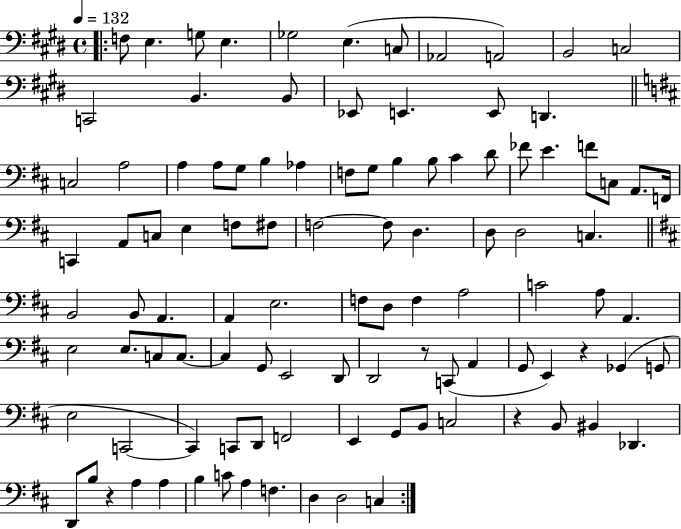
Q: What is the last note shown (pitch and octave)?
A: C3